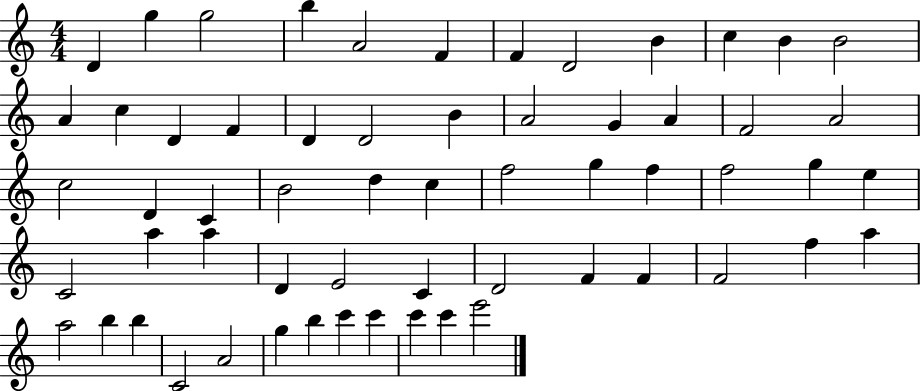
{
  \clef treble
  \numericTimeSignature
  \time 4/4
  \key c \major
  d'4 g''4 g''2 | b''4 a'2 f'4 | f'4 d'2 b'4 | c''4 b'4 b'2 | \break a'4 c''4 d'4 f'4 | d'4 d'2 b'4 | a'2 g'4 a'4 | f'2 a'2 | \break c''2 d'4 c'4 | b'2 d''4 c''4 | f''2 g''4 f''4 | f''2 g''4 e''4 | \break c'2 a''4 a''4 | d'4 e'2 c'4 | d'2 f'4 f'4 | f'2 f''4 a''4 | \break a''2 b''4 b''4 | c'2 a'2 | g''4 b''4 c'''4 c'''4 | c'''4 c'''4 e'''2 | \break \bar "|."
}